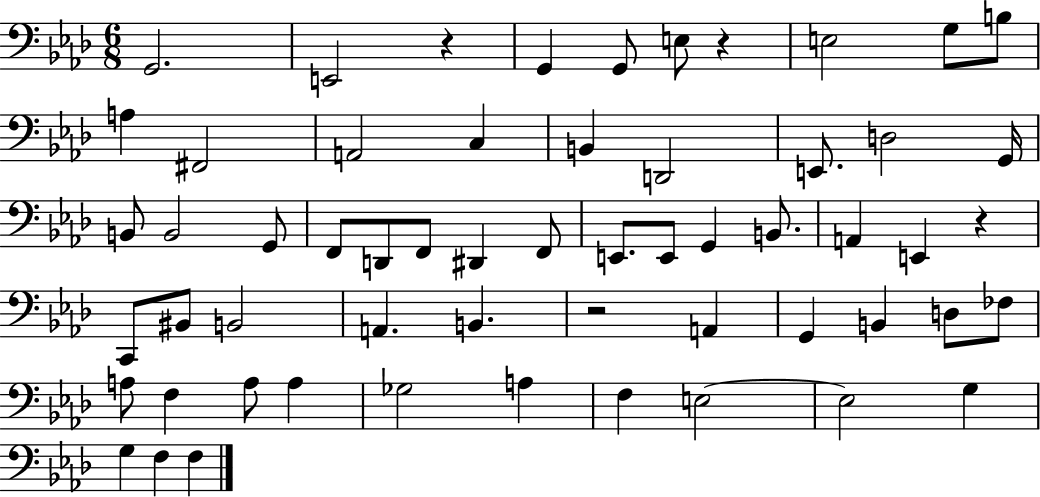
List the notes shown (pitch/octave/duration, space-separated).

G2/h. E2/h R/q G2/q G2/e E3/e R/q E3/h G3/e B3/e A3/q F#2/h A2/h C3/q B2/q D2/h E2/e. D3/h G2/s B2/e B2/h G2/e F2/e D2/e F2/e D#2/q F2/e E2/e. E2/e G2/q B2/e. A2/q E2/q R/q C2/e B#2/e B2/h A2/q. B2/q. R/h A2/q G2/q B2/q D3/e Fb3/e A3/e F3/q A3/e A3/q Gb3/h A3/q F3/q E3/h E3/h G3/q G3/q F3/q F3/q